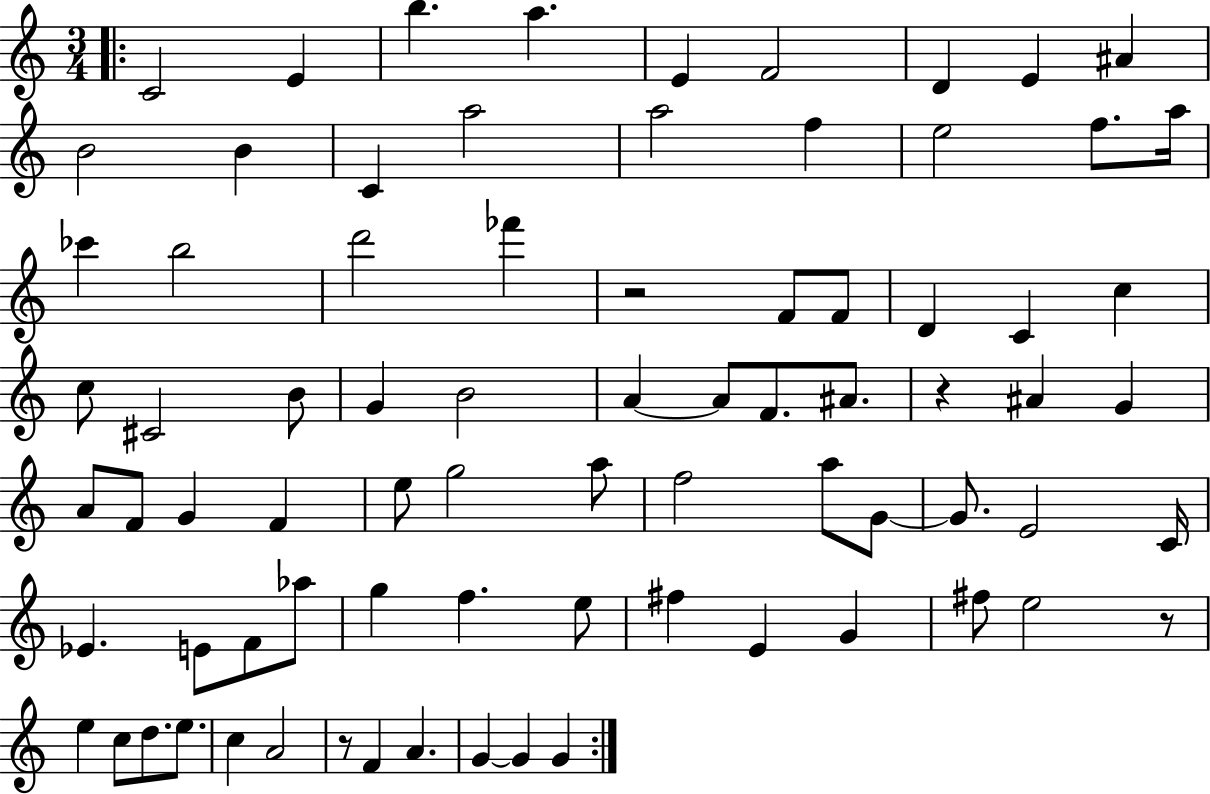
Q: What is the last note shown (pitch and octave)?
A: G4